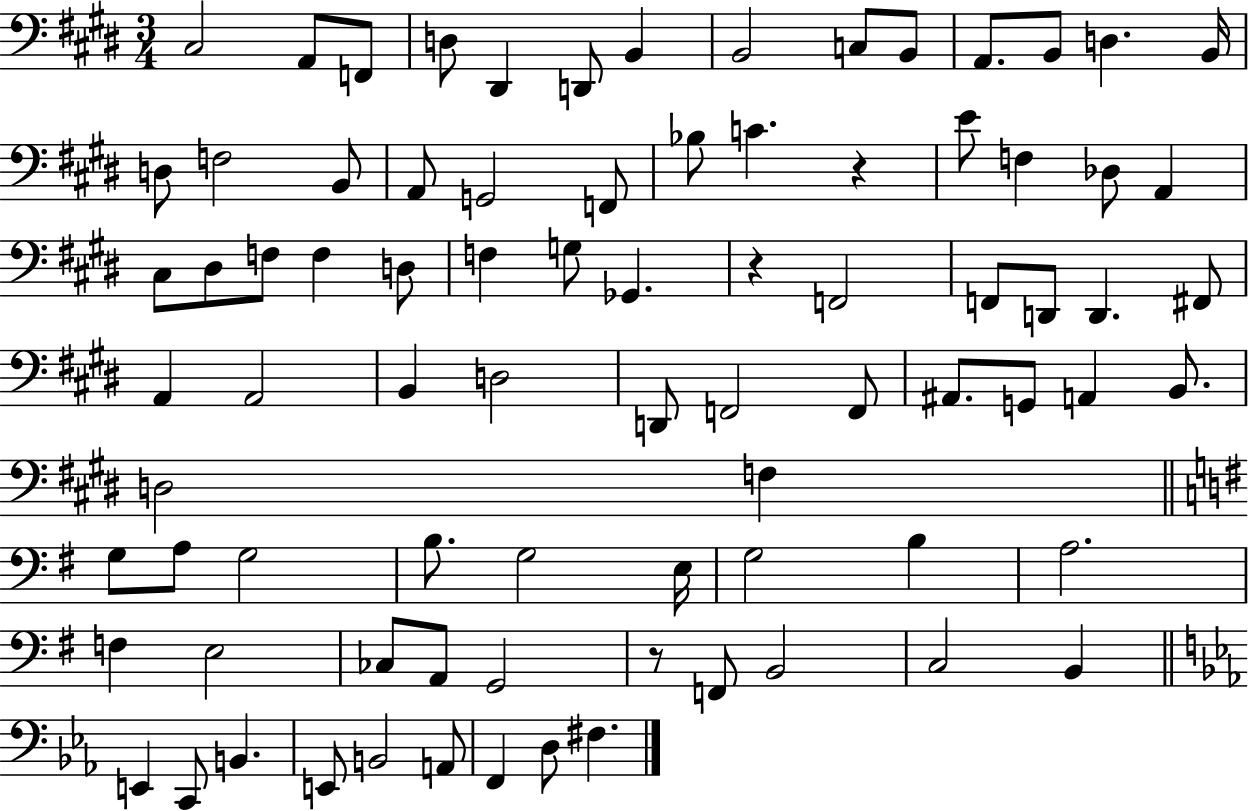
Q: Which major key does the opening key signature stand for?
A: E major